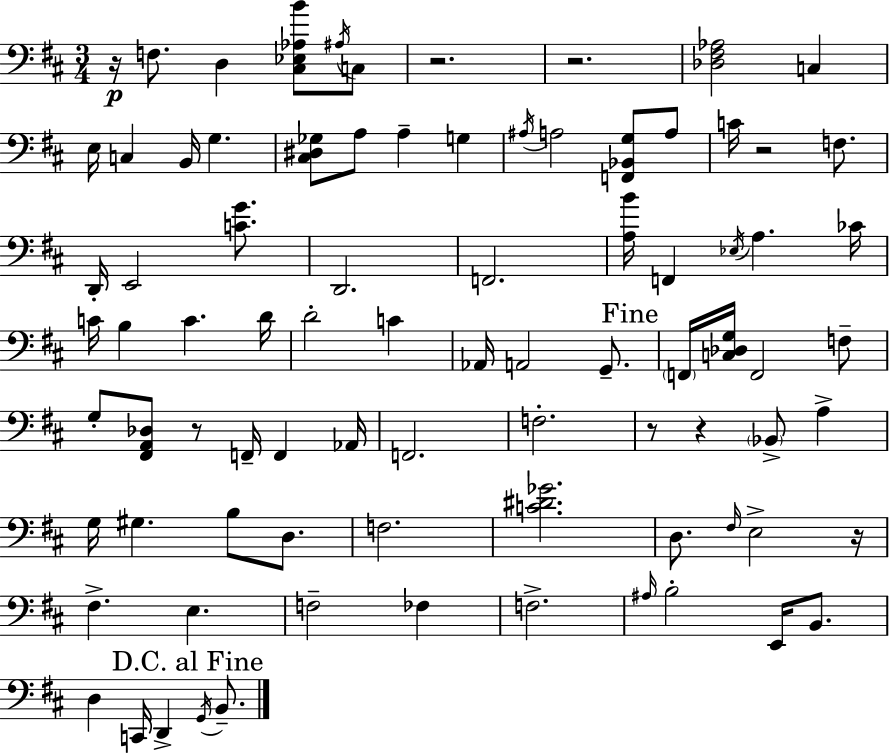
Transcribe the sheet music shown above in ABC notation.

X:1
T:
M:3/4
L:1/8
K:D clef=bass
!p!z/2 =F,3/2 D,2 [C,_E,_A,B] {/^A,/2} =C, | z6 | z6 | [_D,F,_A,]4 =C,2 |
E,/2 =C,2 B,,/2 G,3 | [C,^D,_G,] A, !tenuto!A,2 =G,2 | {/^A,/2} =A,4 [=F,,_B,,G,] =A, | =C/2 z4 =F,3/2 |
.D,,/2 E,,4 [=CG]3/2 | D,,6 | =F,,6 | [A,B]/2 =F,,2 {/_E,/2} A,3 _C/2 |
=C/2 B,2 =C3 D/2 | .D4 =C2 | _A,,/2 =A,,4 !tenuto!G,,3/2 "^Fine"| =F,,/2 [=C,_D,G,]/2 =F,,4 !tenuto!=F, |
.G, [F,,A,,_D,] z !tenuto!=F,,/2 =F,,2 _A,,/2 | =F,,6 | .=F,6 | z z2 !accent!_B,, !accent!A,2 |
G,/2 ^G,3 B, D,3/2 | =F,6 | [=C^D_G]6 | D,3/2 {F,/2} !accent!E,4 z/2 |
!accent!F,3 E,3 | !tenuto!=F,4 _F,2 | !accent!=F,6 | {^A,/2} .B,4 E,,/2 B,,3/2 |
D,2 =C,,/2 !accent!D,,2 {/G,,/2} !tenuto!B,,3/2 "^D.C. al Fine"|]